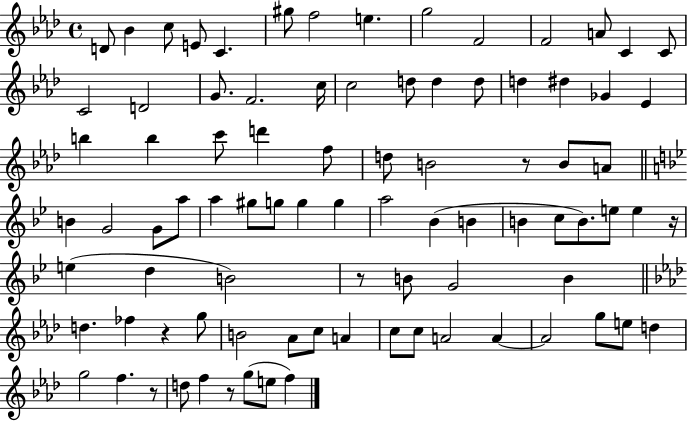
X:1
T:
M:C
L:1/8
K:Ab
=D B2 c =E C3 | ^g f4 =e3 | g4 F4 | F4 =A C2 C |
C4 =D4 | G3/2 F6 c/2 | c4 =d =d2 =d | =d2 ^d2 _G2 E2 |
=b2 =b2 c' =d'2 f | =d =B4 z =B =A ||
K:Gm
=B2 G4 G a | a2 ^g =g =g2 =g2 | a4 (B2 =B2 | =B2 c =B3/2) =e =e2 z/2 |
(=e2 d2 =B4) | z =B G4 =B2 ||
K:Ab
=d3 _f2 z2 g | =B4 A c =A2 | c c =A4 =A2- | =A4 g =e =d2 |
g4 f3 z | =d f2 z (g =e f2) |]